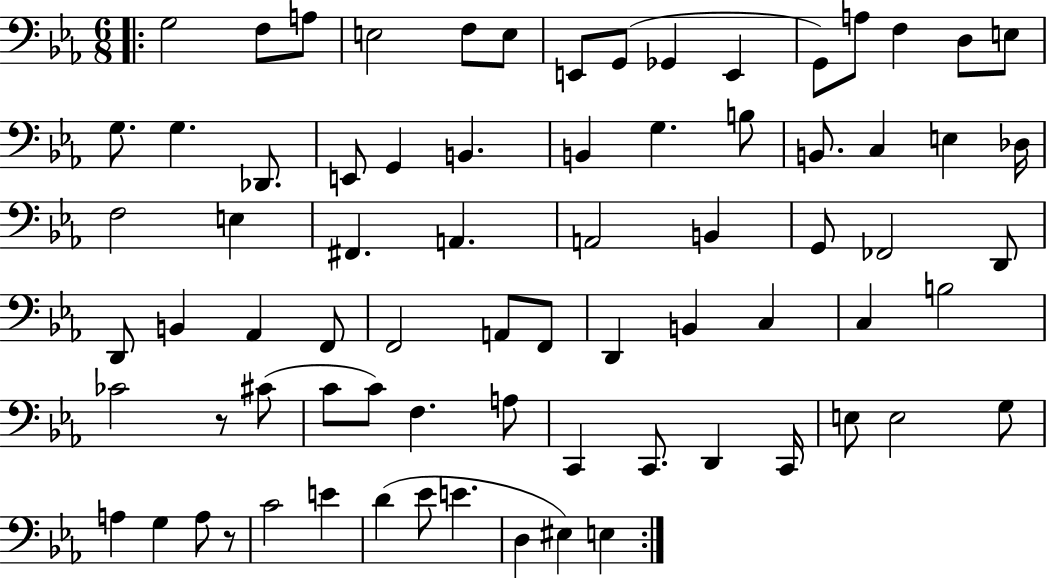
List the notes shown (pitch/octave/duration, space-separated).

G3/h F3/e A3/e E3/h F3/e E3/e E2/e G2/e Gb2/q E2/q G2/e A3/e F3/q D3/e E3/e G3/e. G3/q. Db2/e. E2/e G2/q B2/q. B2/q G3/q. B3/e B2/e. C3/q E3/q Db3/s F3/h E3/q F#2/q. A2/q. A2/h B2/q G2/e Fb2/h D2/e D2/e B2/q Ab2/q F2/e F2/h A2/e F2/e D2/q B2/q C3/q C3/q B3/h Cb4/h R/e C#4/e C4/e C4/e F3/q. A3/e C2/q C2/e. D2/q C2/s E3/e E3/h G3/e A3/q G3/q A3/e R/e C4/h E4/q D4/q Eb4/e E4/q. D3/q E#3/q E3/q